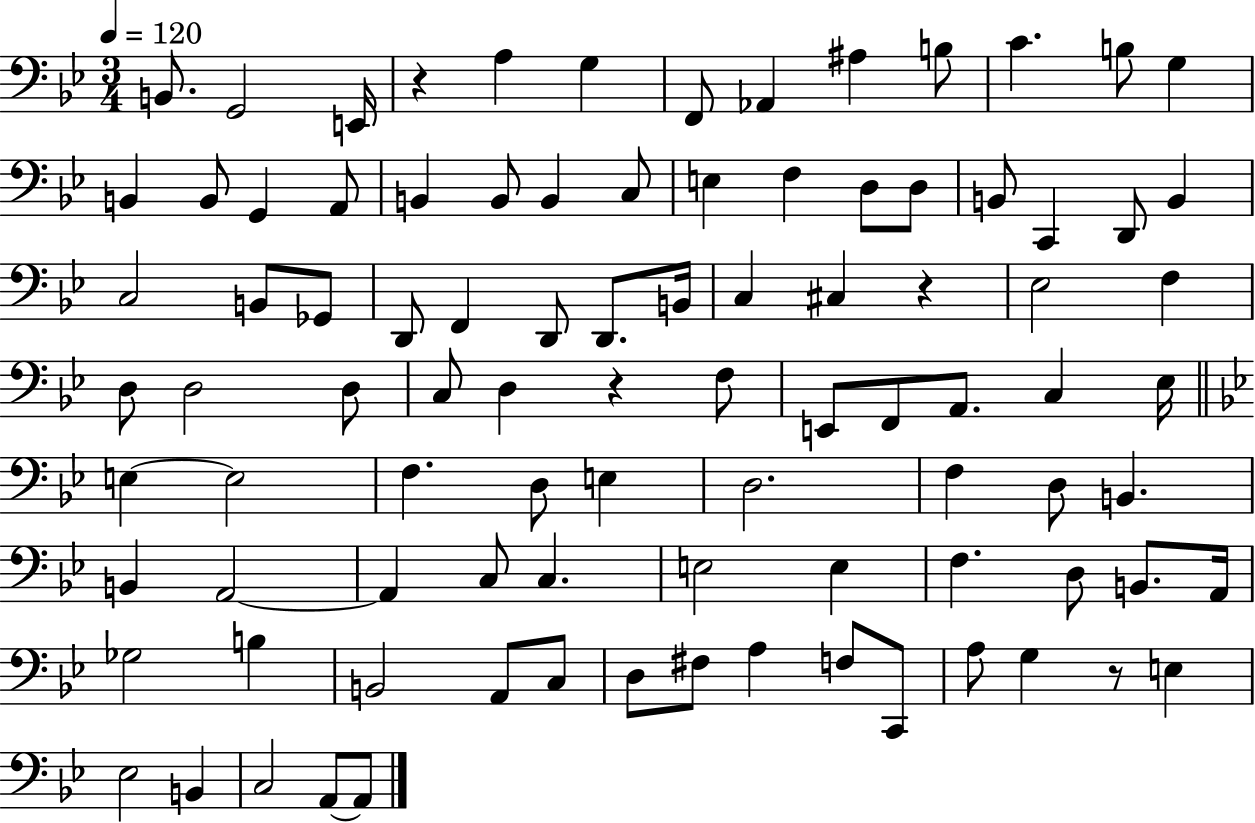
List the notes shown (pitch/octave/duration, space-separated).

B2/e. G2/h E2/s R/q A3/q G3/q F2/e Ab2/q A#3/q B3/e C4/q. B3/e G3/q B2/q B2/e G2/q A2/e B2/q B2/e B2/q C3/e E3/q F3/q D3/e D3/e B2/e C2/q D2/e B2/q C3/h B2/e Gb2/e D2/e F2/q D2/e D2/e. B2/s C3/q C#3/q R/q Eb3/h F3/q D3/e D3/h D3/e C3/e D3/q R/q F3/e E2/e F2/e A2/e. C3/q Eb3/s E3/q E3/h F3/q. D3/e E3/q D3/h. F3/q D3/e B2/q. B2/q A2/h A2/q C3/e C3/q. E3/h E3/q F3/q. D3/e B2/e. A2/s Gb3/h B3/q B2/h A2/e C3/e D3/e F#3/e A3/q F3/e C2/e A3/e G3/q R/e E3/q Eb3/h B2/q C3/h A2/e A2/e